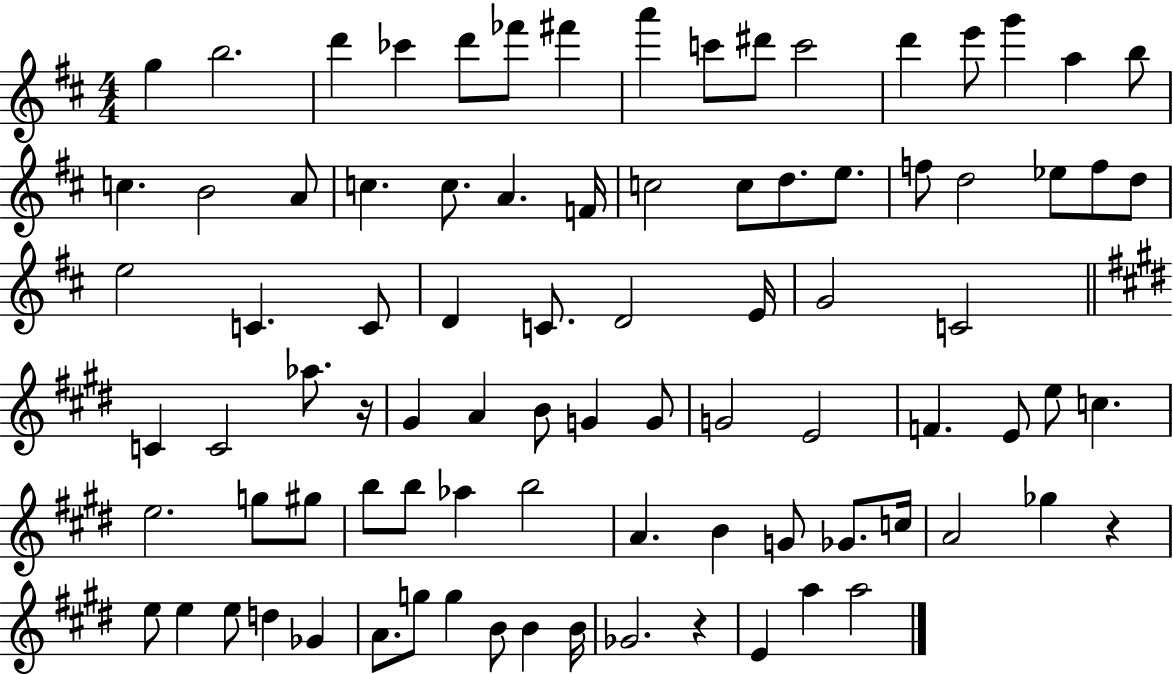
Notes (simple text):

G5/q B5/h. D6/q Cb6/q D6/e Fb6/e F#6/q A6/q C6/e D#6/e C6/h D6/q E6/e G6/q A5/q B5/e C5/q. B4/h A4/e C5/q. C5/e. A4/q. F4/s C5/h C5/e D5/e. E5/e. F5/e D5/h Eb5/e F5/e D5/e E5/h C4/q. C4/e D4/q C4/e. D4/h E4/s G4/h C4/h C4/q C4/h Ab5/e. R/s G#4/q A4/q B4/e G4/q G4/e G4/h E4/h F4/q. E4/e E5/e C5/q. E5/h. G5/e G#5/e B5/e B5/e Ab5/q B5/h A4/q. B4/q G4/e Gb4/e. C5/s A4/h Gb5/q R/q E5/e E5/q E5/e D5/q Gb4/q A4/e. G5/e G5/q B4/e B4/q B4/s Gb4/h. R/q E4/q A5/q A5/h